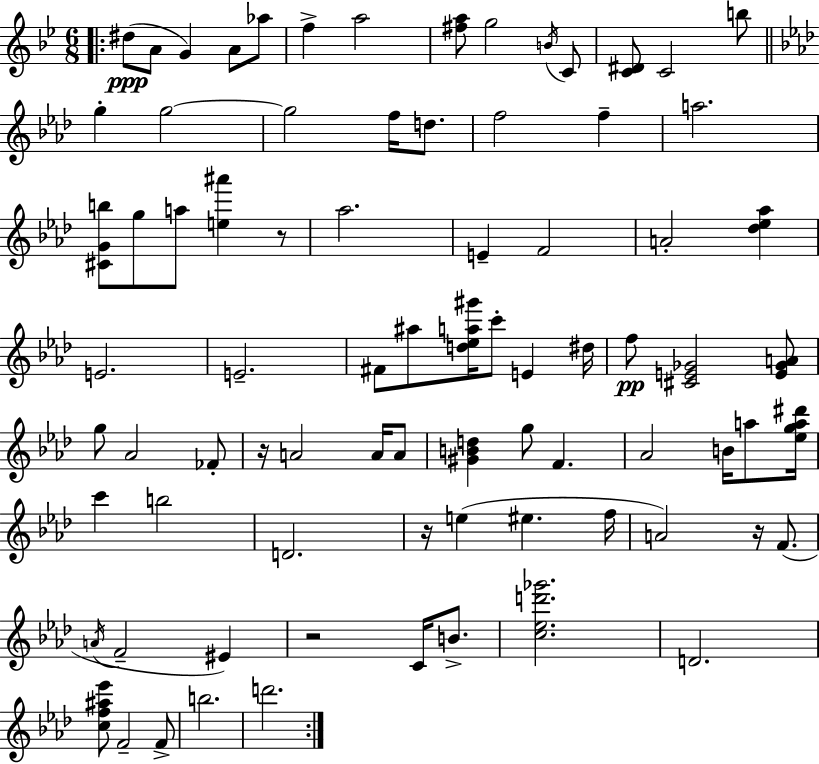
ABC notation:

X:1
T:
M:6/8
L:1/8
K:Bb
|: (!ppp!^d A G2) A _a | !accent!f2 a4 | [^fa] g4 {/=B/2} C | [C^D] C4 =b ||
K:Ab
.g2 g4- | g4 f/2 =d3/2 | f4 !tenuto!f2 | =a6 |
[^CG=b] g =a [=e^a']2 z | a6 | !tenuto!=E2 F4 | .=A4 [de_a]2 |
=E6 | !tenuto!=E6 | ^F ^a [=de=a^g']/2 .c' =E2 ^d/2 | !pp!f [^C=E_G]4 [=E_G=A] |
g A4 ._F | z/2 =A4 =A/2 =A | [^G=B=d]2 =g F3 | A4 =B/2 =a [eg=a^d']/2 |
c'2 =b4 | =D6 | z/2 (=e2 ^e3 f/2 | =A4) z/2 (F3/2 |
{/=A/2} !tenuto!F4 ^E2) | z4 C/2 !accent!=B3/2 | [ce=d'_g']6 | =D6 |
[cf^ae'] !tenuto!F4 !accent!F | =b6 | =d'6 :|